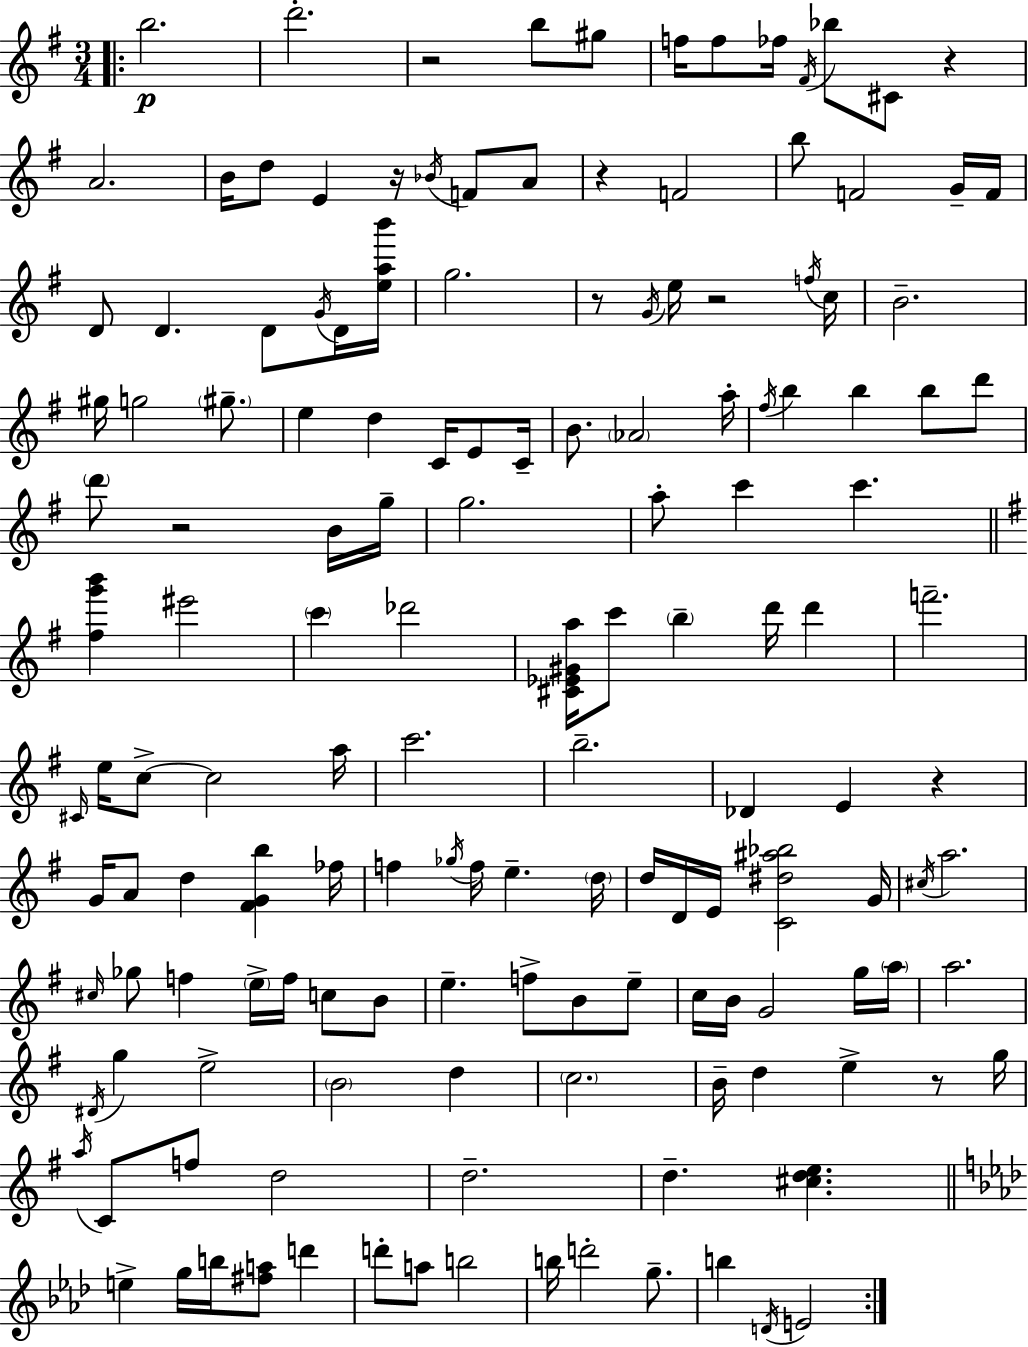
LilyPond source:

{
  \clef treble
  \numericTimeSignature
  \time 3/4
  \key g \major
  \repeat volta 2 { \bar ".|:" b''2.\p | d'''2.-. | r2 b''8 gis''8 | f''16 f''8 fes''16 \acciaccatura { fis'16 } bes''8 cis'8 r4 | \break a'2. | b'16 d''8 e'4 r16 \acciaccatura { bes'16 } f'8 a'8 | r4 f'2 | b''8 f'2 g'16-- f'16 | \break d'8 d'4. d'8 \acciaccatura { g'16 } d'16 <e'' a'' b'''>16 | g''2. | r8 \acciaccatura { g'16 } e''16 r2 \acciaccatura { f''16 } c''16 | b'2.-- | \break gis''16 g''2 \parenthesize gis''8.-- | e''4 d''4 c'16 e'8 c'16-- | b'8. \parenthesize aes'2 a''16-. | \acciaccatura { fis''16 } b''4 b''4 b''8 d'''8 | \break \parenthesize d'''8 r2 b'16 g''16-- | g''2. | a''8-. c'''4 c'''4. | \bar "||" \break \key g \major <fis'' g''' b'''>4 eis'''2 | \parenthesize c'''4 des'''2 | <cis' ees' gis' a''>16 c'''8 \parenthesize b''4-- d'''16 d'''4 | f'''2.-- | \break \grace { cis'16 } e''16 c''8->~ c''2 a''16 | c'''2. | b''2.-- | des'4 e'4 r4 | \break g'16 a'8 d''4 <fis' g' b''>4 fes''16 | f''4 \acciaccatura { ges''16 } f''16 e''4.-- \parenthesize d''16 | d''16 d'16 e'16 <c' dis'' ais'' bes''>2 g'16 | \acciaccatura { cis''16 } a''2. | \break \grace { cis''16 } ges''8 f''4 \parenthesize e''16-> f''16 c''8 b'8 | e''4.-- f''8-> b'8 e''8-- | c''16 b'16 g'2 g''16 \parenthesize a''16 | a''2. | \break \acciaccatura { dis'16 } g''4 e''2-> | \parenthesize b'2 d''4 | \parenthesize c''2. | b'16-- d''4 e''4-> r8 g''16 | \break \acciaccatura { a''16 } c'8 f''8 d''2 | d''2.-- | d''4.-- <cis'' d'' e''>4. | \bar "||" \break \key aes \major e''4-> g''16 b''16 <fis'' a''>8 d'''4 | d'''8-. a''8 b''2 | b''16 d'''2-. g''8.-- | b''4 \acciaccatura { d'16 } e'2 | \break }
}